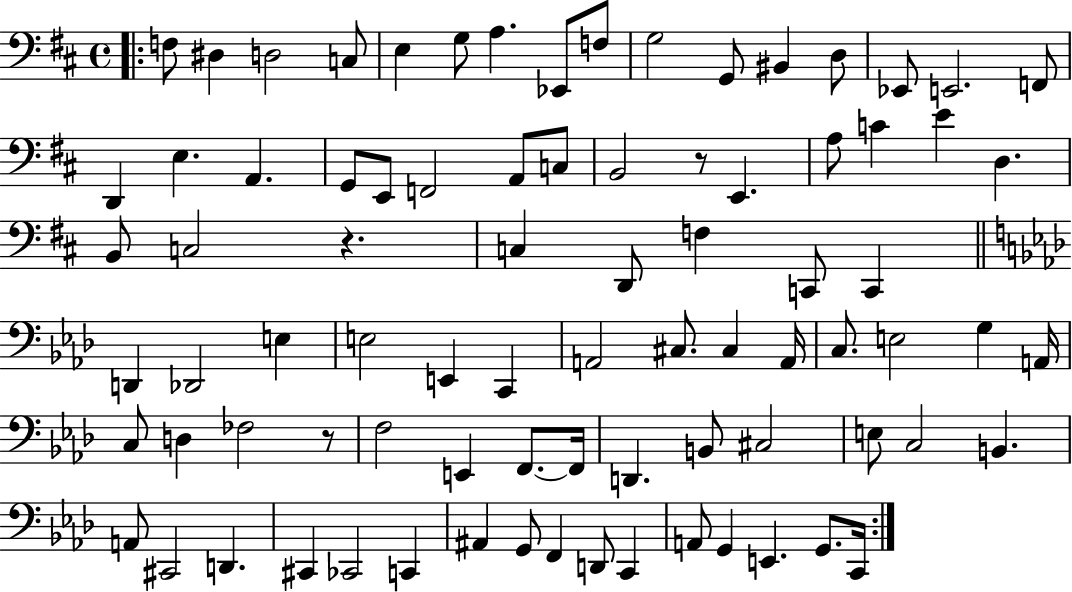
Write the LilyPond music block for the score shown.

{
  \clef bass
  \time 4/4
  \defaultTimeSignature
  \key d \major
  \repeat volta 2 { \bar ".|:" f8 dis4 d2 c8 | e4 g8 a4. ees,8 f8 | g2 g,8 bis,4 d8 | ees,8 e,2. f,8 | \break d,4 e4. a,4. | g,8 e,8 f,2 a,8 c8 | b,2 r8 e,4. | a8 c'4 e'4 d4. | \break b,8 c2 r4. | c4 d,8 f4 c,8 c,4 | \bar "||" \break \key f \minor d,4 des,2 e4 | e2 e,4 c,4 | a,2 cis8. cis4 a,16 | c8. e2 g4 a,16 | \break c8 d4 fes2 r8 | f2 e,4 f,8.~ f,16 | d,4. b,8 cis2 | e8 c2 b,4. | \break a,8 cis,2 d,4. | cis,4 ces,2 c,4 | ais,4 g,8 f,4 d,8 c,4 | a,8 g,4 e,4. g,8. c,16 | \break }
}